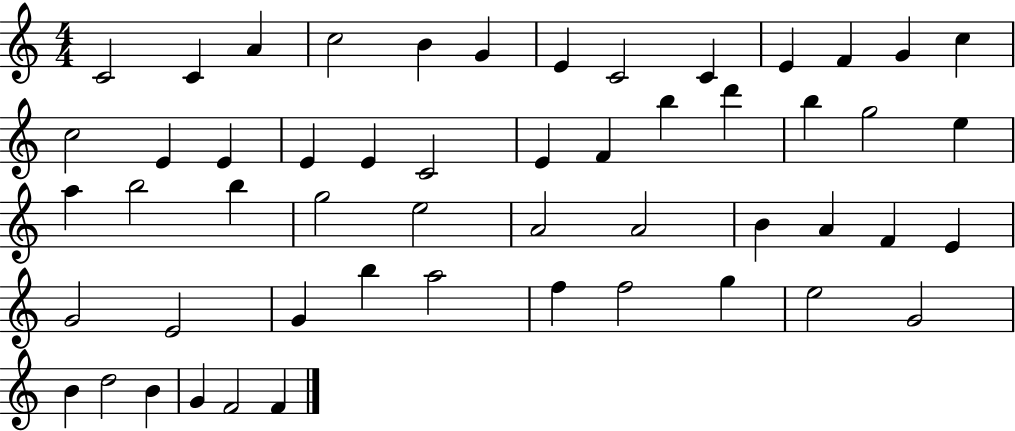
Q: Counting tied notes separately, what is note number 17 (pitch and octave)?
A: E4